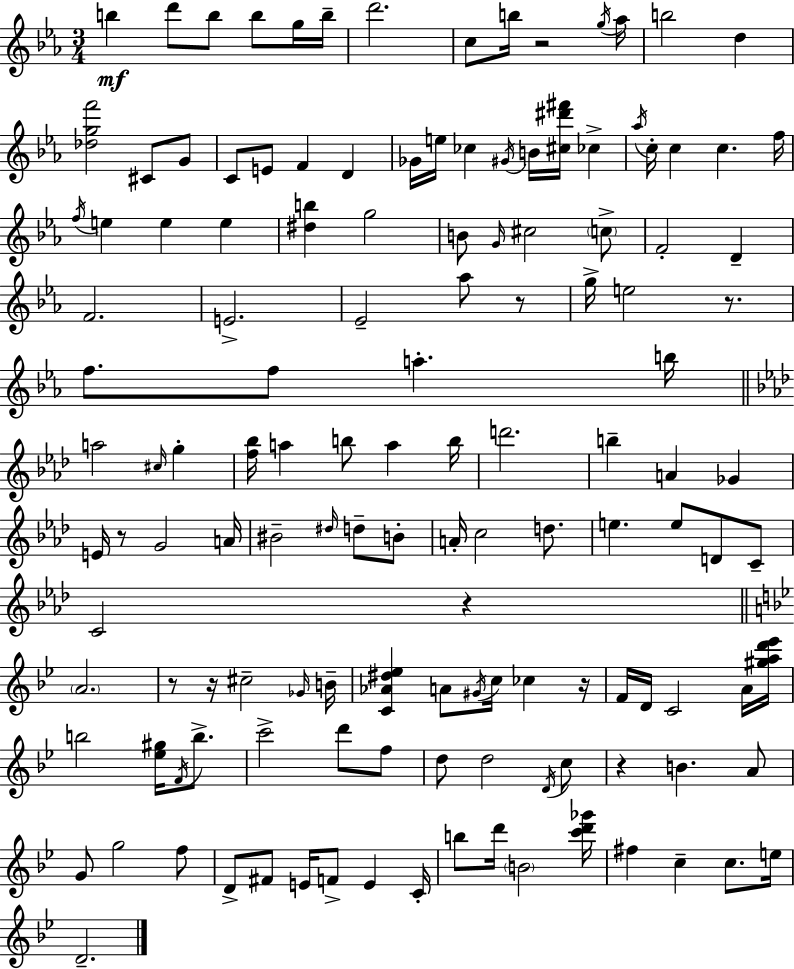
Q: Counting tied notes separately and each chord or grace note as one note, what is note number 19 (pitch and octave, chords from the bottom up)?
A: F4